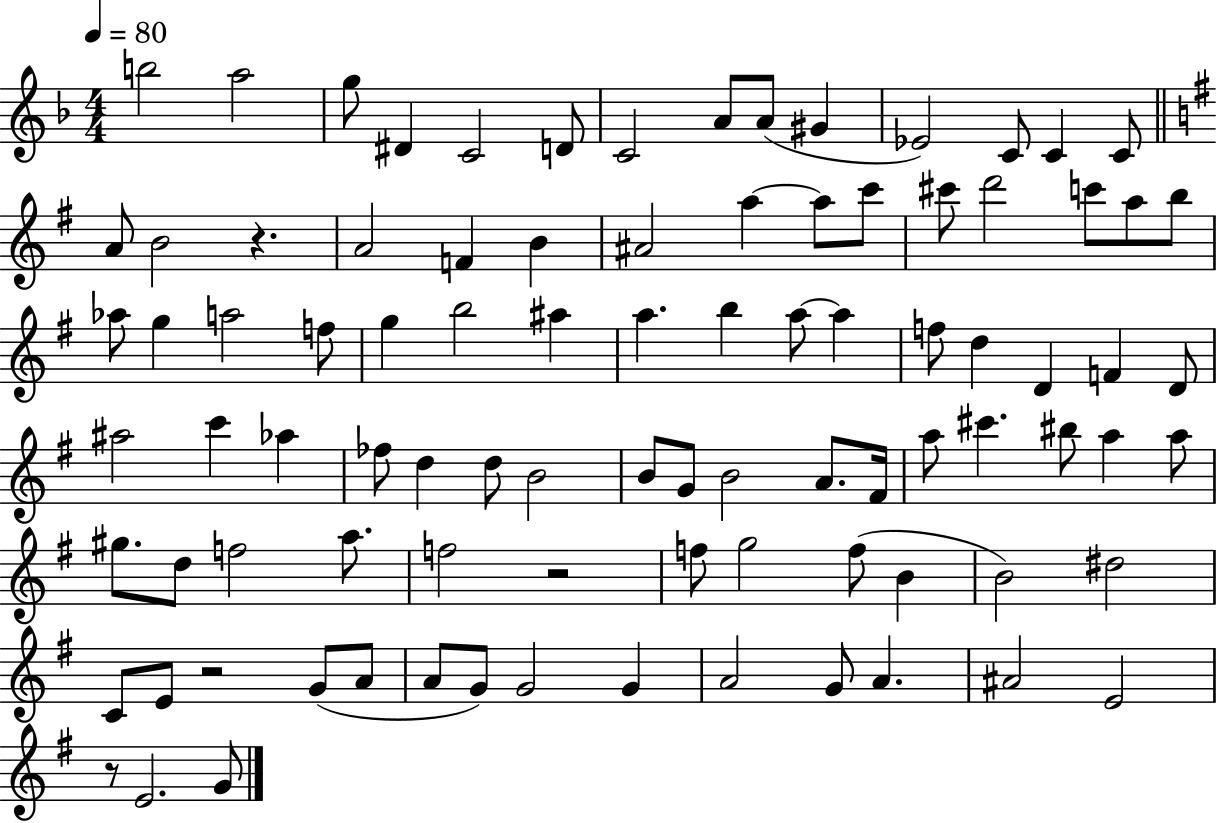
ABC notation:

X:1
T:
M:4/4
L:1/8
Q:1/4=80
K:F
=b4 a4 | g ^D2 C4 =D | C4 A (A ^G2 | _E4) C C2 C ||
K:G
A B4 z3 | A4 =F2 B2 | ^A4 =a2- =a c' | ^c' d'4 =c' a b |
_a g2 =a4 =f | g2 b4 ^a2 | a3 b2 a- a2 | =f d2 D2 =F2 D |
^a4 c'2 _a2 | _f d2 d B4 | B G B4 A3/2 F/2 | a ^c'3 ^b a2 a |
^g3/2 d =f4 a3/2 | =f4 z4 | =f g4 (=f B2 | B4) ^d4 |
C E z4 (G A | A G) G4 G2 | A4 G A3 | ^A4 E4 |
z E6 G |]